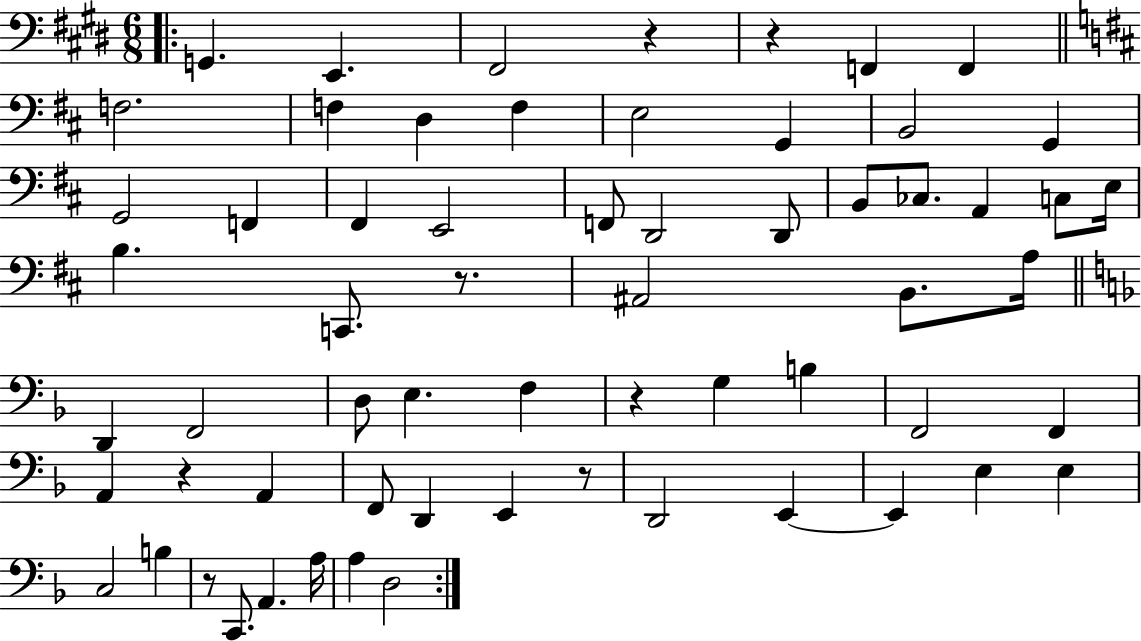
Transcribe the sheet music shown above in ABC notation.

X:1
T:
M:6/8
L:1/8
K:E clef=bass
|: =G,,3 E,,3 | F,,4 z2 | z2 =F,,2 =F,,2 ||
K:D clef=bass
=F,6 | =F,2 D,2 =F,2 | E,4 G,,2 | B,,4 G,,2 |
G,,4 =F,,2 | F,,2 E,,4 | =F,, D,,4 D,, | B,, _C,3/2 A,,2 =C, E,/2 |
B,3 =C,,3/2 z3/2 | ^A,,4 B,,3/2 =A,/2 ||
K:Dm clef=bass
D,,2 F,,4 | D, E,3 F,2 | z2 G,2 =B,2 | F,,4 F,,2 |
A,,2 z2 A,,2 | F,, D,,2 E,,2 z | D,,4 E,,2- | E,,2 E,2 E,2 |
C,4 =B,2 | z C,,3/2 A,,3 A,/2 | A,2 D,4 :|